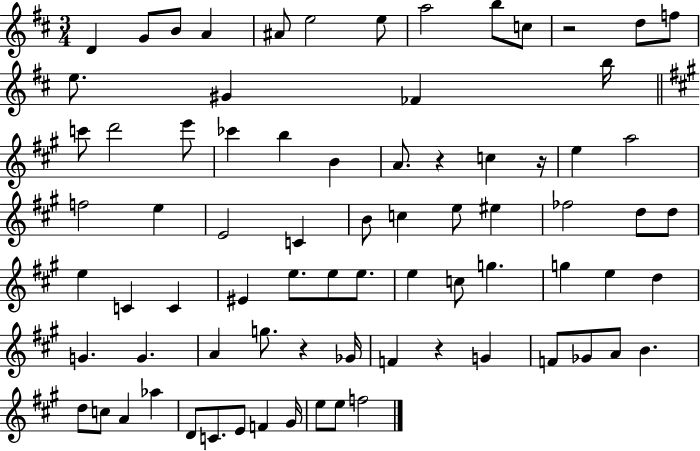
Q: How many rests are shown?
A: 5